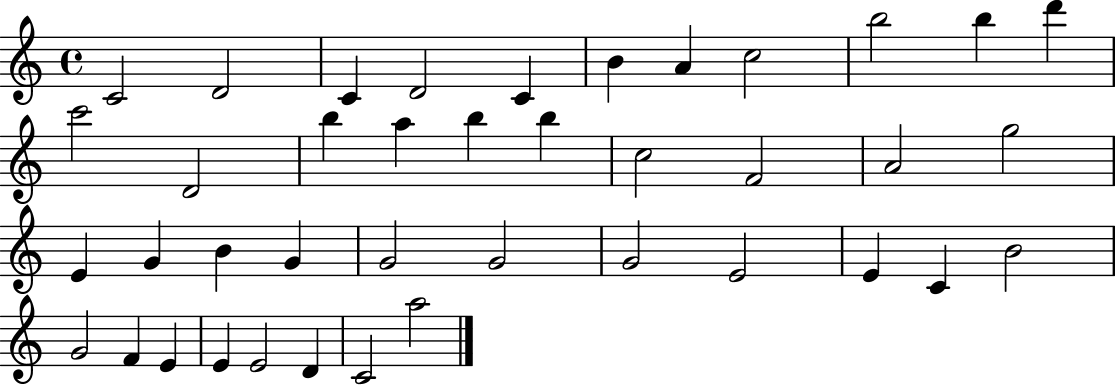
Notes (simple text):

C4/h D4/h C4/q D4/h C4/q B4/q A4/q C5/h B5/h B5/q D6/q C6/h D4/h B5/q A5/q B5/q B5/q C5/h F4/h A4/h G5/h E4/q G4/q B4/q G4/q G4/h G4/h G4/h E4/h E4/q C4/q B4/h G4/h F4/q E4/q E4/q E4/h D4/q C4/h A5/h